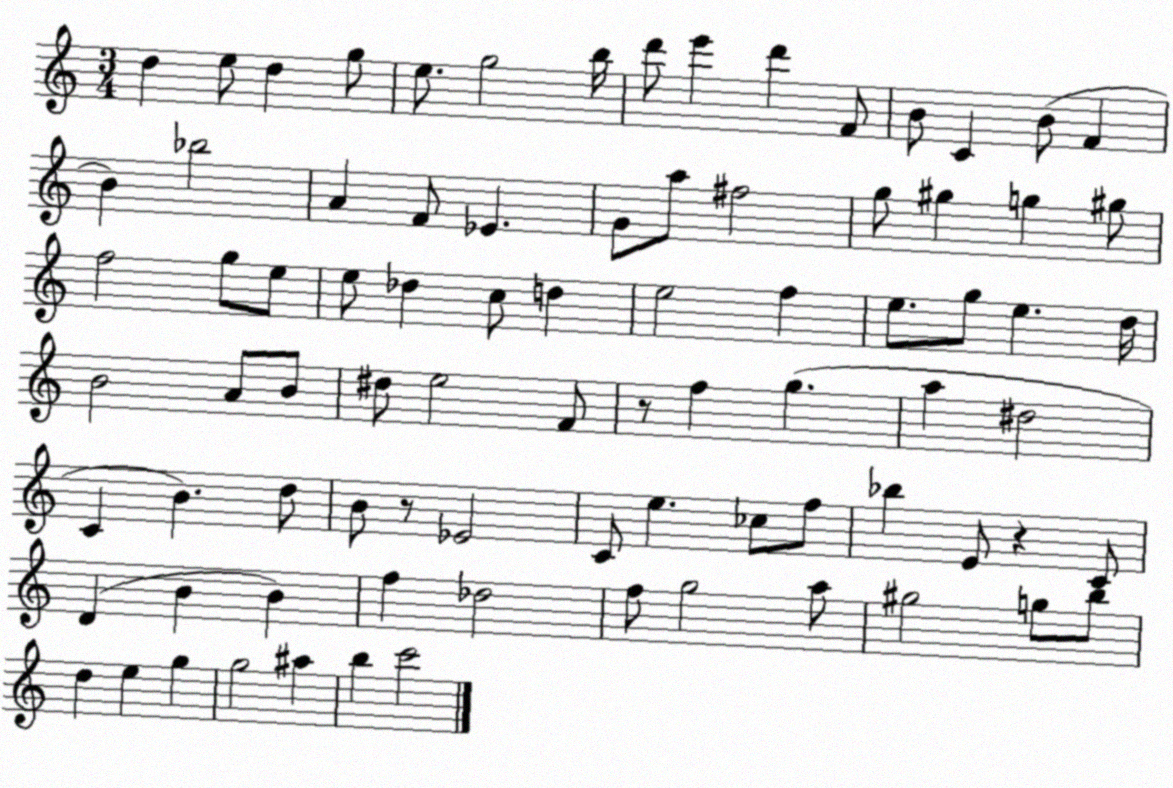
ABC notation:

X:1
T:
M:3/4
L:1/8
K:C
d2 e d2 g | e3/2 g4 b/2 | d' e'2 d'2 F | B C2 (B F2 |
B2) _b4 | A2 F _E3 | G a ^f4 | g ^g2 =g2 ^g |
f4 g e | e _d2 c =d2 | e4 f2 | e3/2 g e3 d/2 |
B4 A B | ^d e4 F | z f2 (g3 | a2 ^d4 |
C2 B3) d | B z _E4 | C e3 _c f | _b2 E z2 C |
(D2 B2 B2) | f2 _d4 | f g4 a | ^g4 =g b |
d2 e2 g2 | g4 ^a2 | b2 c'4 |]